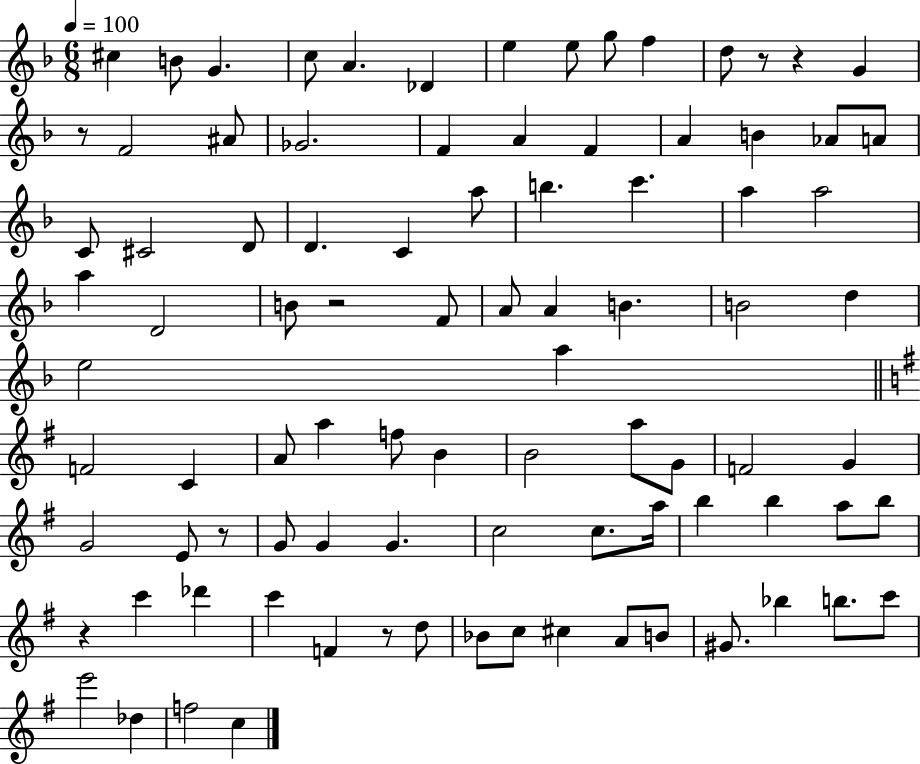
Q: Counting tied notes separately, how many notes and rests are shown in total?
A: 91